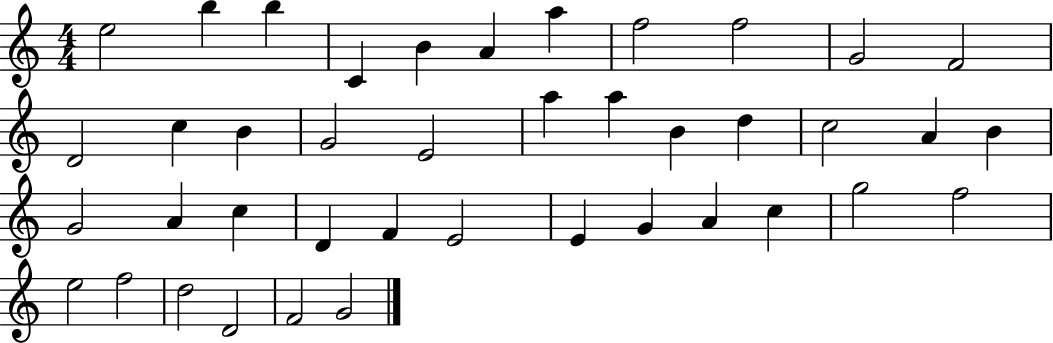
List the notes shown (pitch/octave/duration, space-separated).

E5/h B5/q B5/q C4/q B4/q A4/q A5/q F5/h F5/h G4/h F4/h D4/h C5/q B4/q G4/h E4/h A5/q A5/q B4/q D5/q C5/h A4/q B4/q G4/h A4/q C5/q D4/q F4/q E4/h E4/q G4/q A4/q C5/q G5/h F5/h E5/h F5/h D5/h D4/h F4/h G4/h